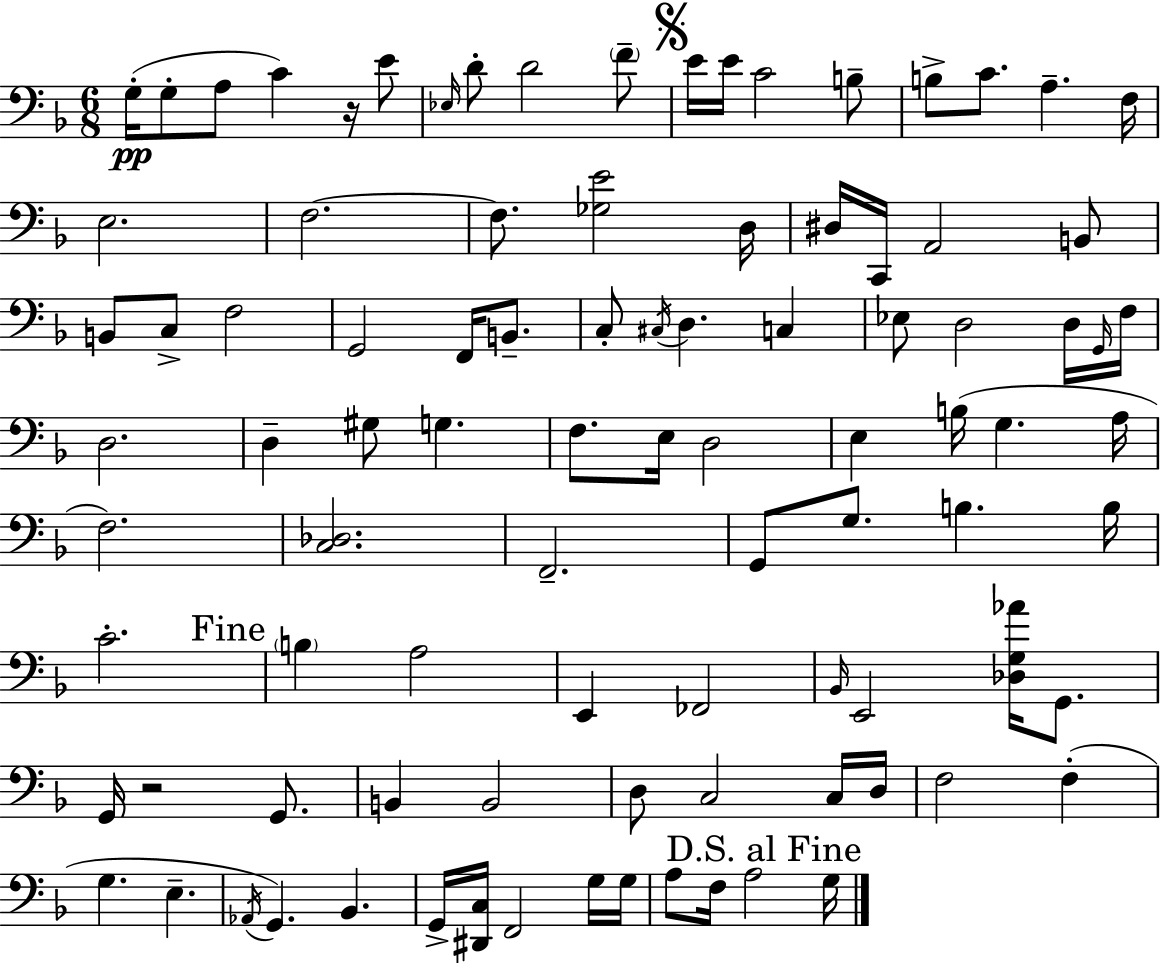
G3/s G3/e A3/e C4/q R/s E4/e {Eb3/s} D4/e D4/h F4/e E4/s E4/s C4/h B3/e B3/e C4/e. A3/q. F3/s E3/h. F3/h. F3/e. [Gb3,E4]/h D3/s D#3/s C2/s A2/h B2/e B2/e C3/e F3/h G2/h F2/s B2/e. C3/e {C#3/s} D3/q. C3/q Eb3/e D3/h D3/s {G2/s} F3/s D3/h. D3/q G#3/e G3/q. F3/e. E3/s D3/h E3/q B3/s G3/q. A3/s F3/h. [C3,Db3]/h. F2/h. G2/e G3/e. B3/q. B3/s C4/h. B3/q A3/h E2/q Fb2/h {Bb2/s} E2/h [Db3,G3,Ab4]/s G2/e. G2/s R/h G2/e. B2/q B2/h D3/e C3/h C3/s D3/s F3/h F3/q G3/q. E3/q. {Ab2/s} G2/q. Bb2/q. G2/s [D#2,C3]/s F2/h G3/s G3/s A3/e F3/s A3/h G3/s